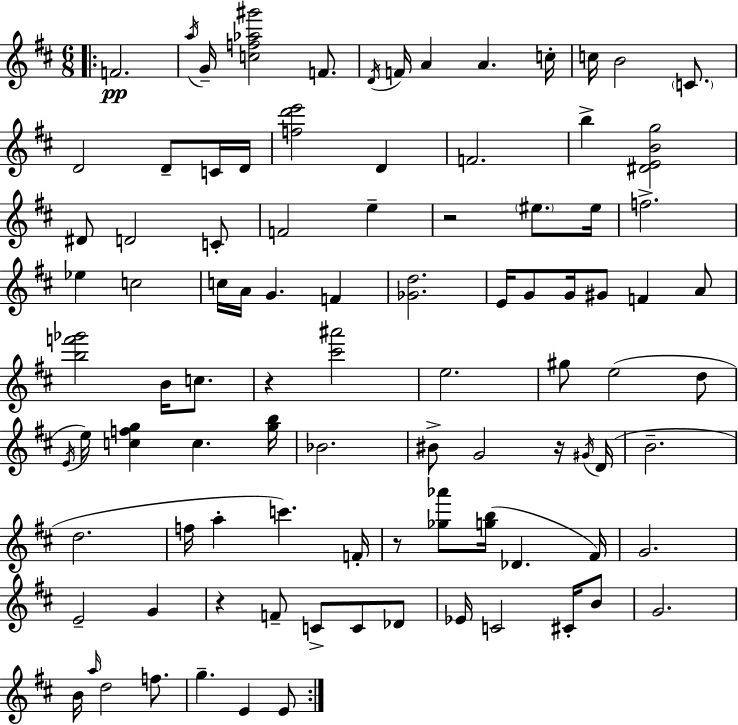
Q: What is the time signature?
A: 6/8